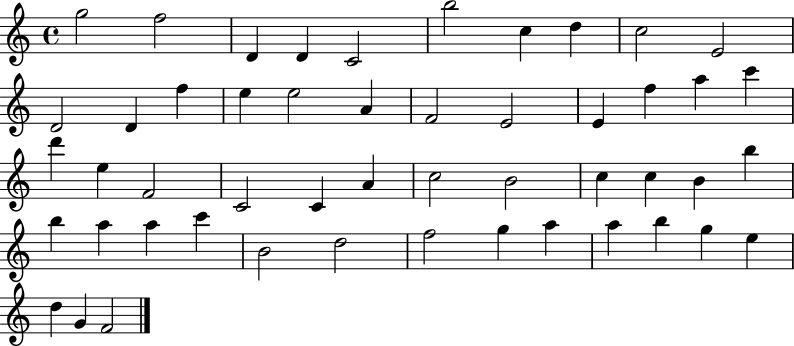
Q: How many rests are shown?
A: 0